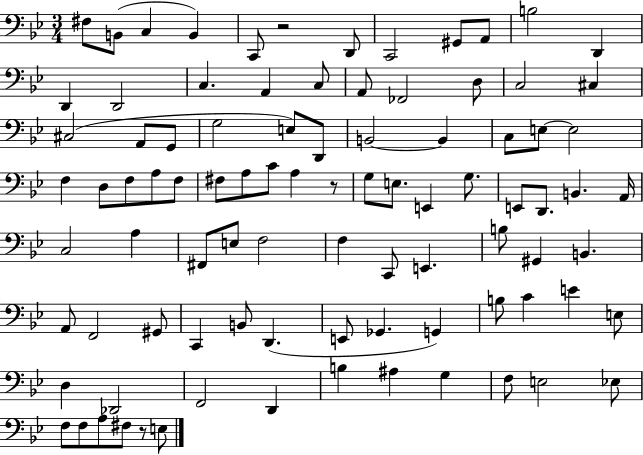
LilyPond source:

{
  \clef bass
  \numericTimeSignature
  \time 3/4
  \key bes \major
  fis8 b,8( c4 b,4) | c,8 r2 d,8 | c,2 gis,8 a,8 | b2 d,4 | \break d,4 d,2 | c4. a,4 c8 | a,8 fes,2 d8 | c2 cis4 | \break cis2( a,8 g,8 | g2 e8) d,8 | b,2~ b,4 | c8 e8~ e2 | \break f4 d8 f8 a8 f8 | fis8 a8 c'8 a4 r8 | g8 e8. e,4 g8. | e,8 d,8. b,4. a,16 | \break c2 a4 | fis,8 e8 f2 | f4 c,8 e,4. | b8 gis,4 b,4. | \break a,8 f,2 gis,8 | c,4 b,8 d,4.( | e,8 ges,4. g,4) | b8 c'4 e'4 e8 | \break d4 des,2 | f,2 d,4 | b4 ais4 g4 | f8 e2 ees8 | \break f8 f8 a8 fis8 r8 e8 | \bar "|."
}